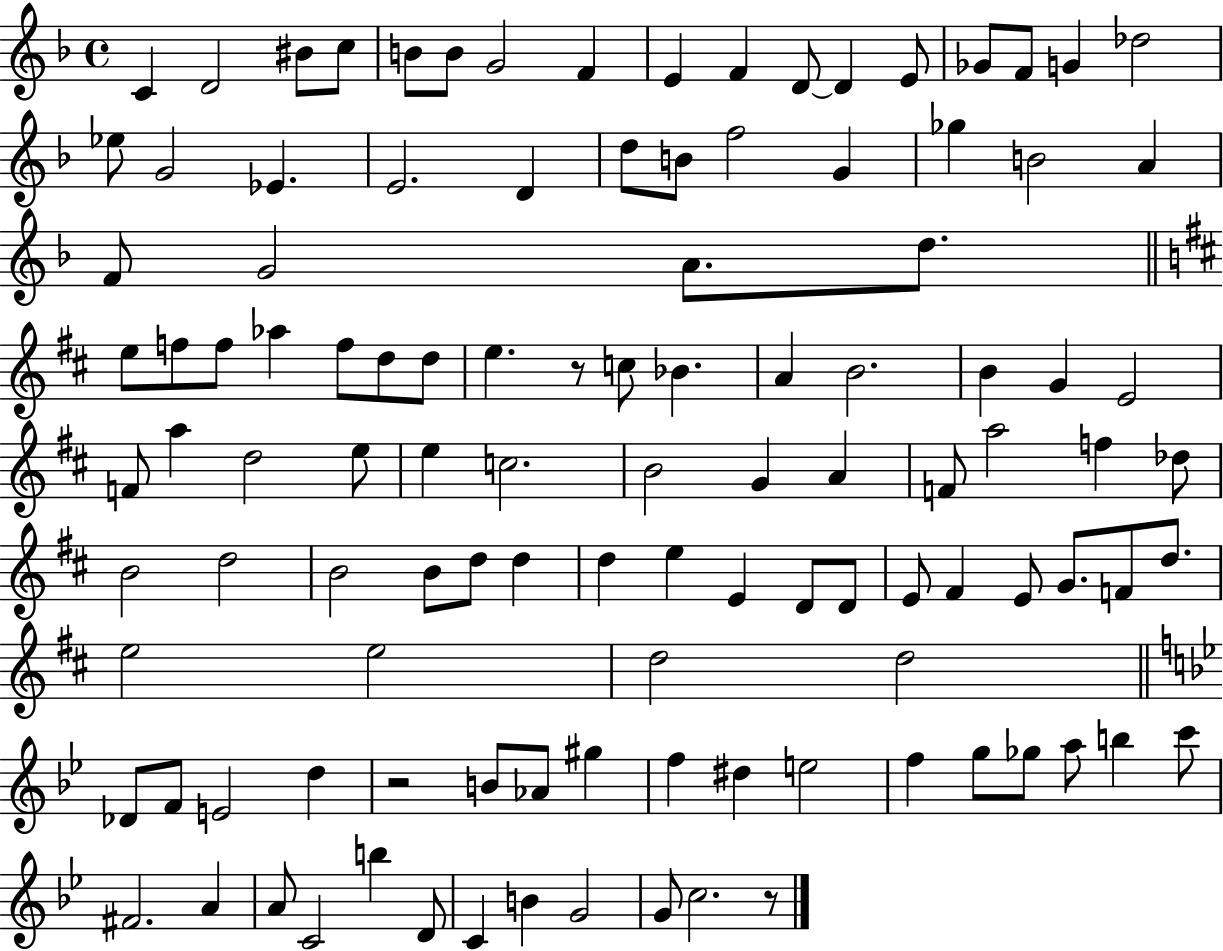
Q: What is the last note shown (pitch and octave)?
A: C5